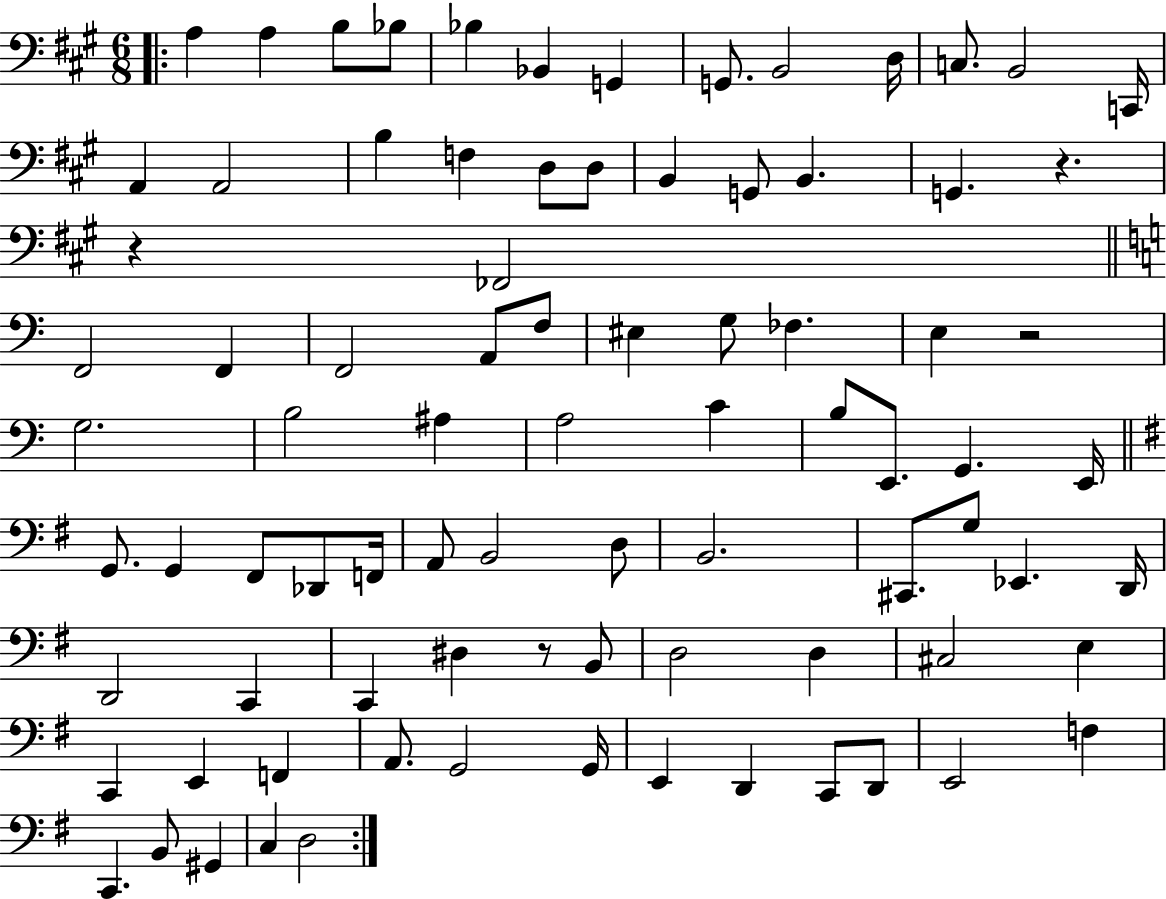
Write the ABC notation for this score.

X:1
T:
M:6/8
L:1/8
K:A clef=bass
|: A,2 A,2 B, _B, | _B,2 _B,,2 =G,,2 | =G,,3/2 B,,4 D,/2 | =C,3/2 B,,4 =C,,/2 |
A,,2 A,,4 | B,2 =F,2 D, D, | B,,2 =G,, B,,3 | =G,,3 z3 |
z2 _F,,4 ||
K:Am clef=bass
F,,4 F,,2 | F,,4 A,, F, | ^E,2 G, _F,3 | E,2 z4 |
G,6 | B,4 ^A,2 | A,4 C2 | B, E,,3/2 G,,3 E,,/2 ||
K:G clef=bass
G,,3/2 G,,2 F,, _D,, =F,,/2 | A,, B,,4 D, | B,,6 | ^C,,3/2 G, _E,,3 D,,/2 |
D,,4 C,,2 | C,,2 ^D,2 z B,, | D,4 D,2 | ^C,4 E,2 |
C,,2 E,,2 =F,,2 | A,,3/2 G,,4 G,,/2 | E,,2 D,,2 C,, D,, | E,,4 =F,2 |
C,,3 B,, ^G,,2 | C,2 D,4 :|